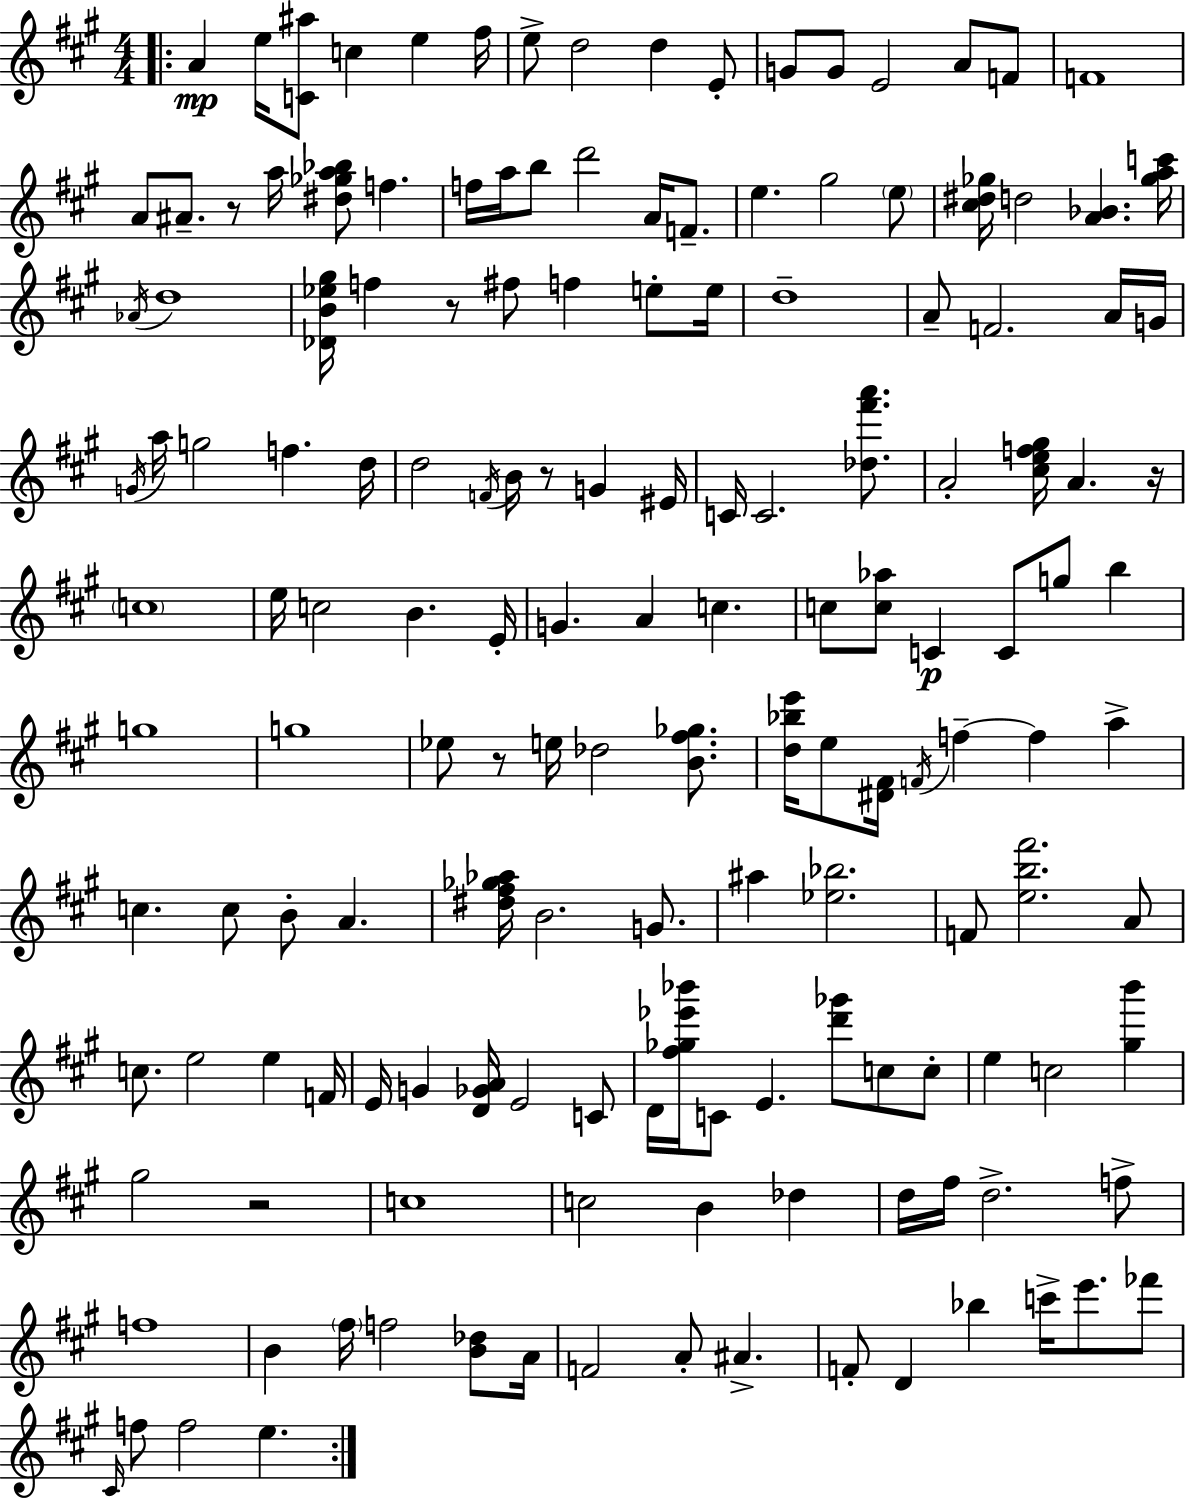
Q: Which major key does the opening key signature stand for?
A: A major